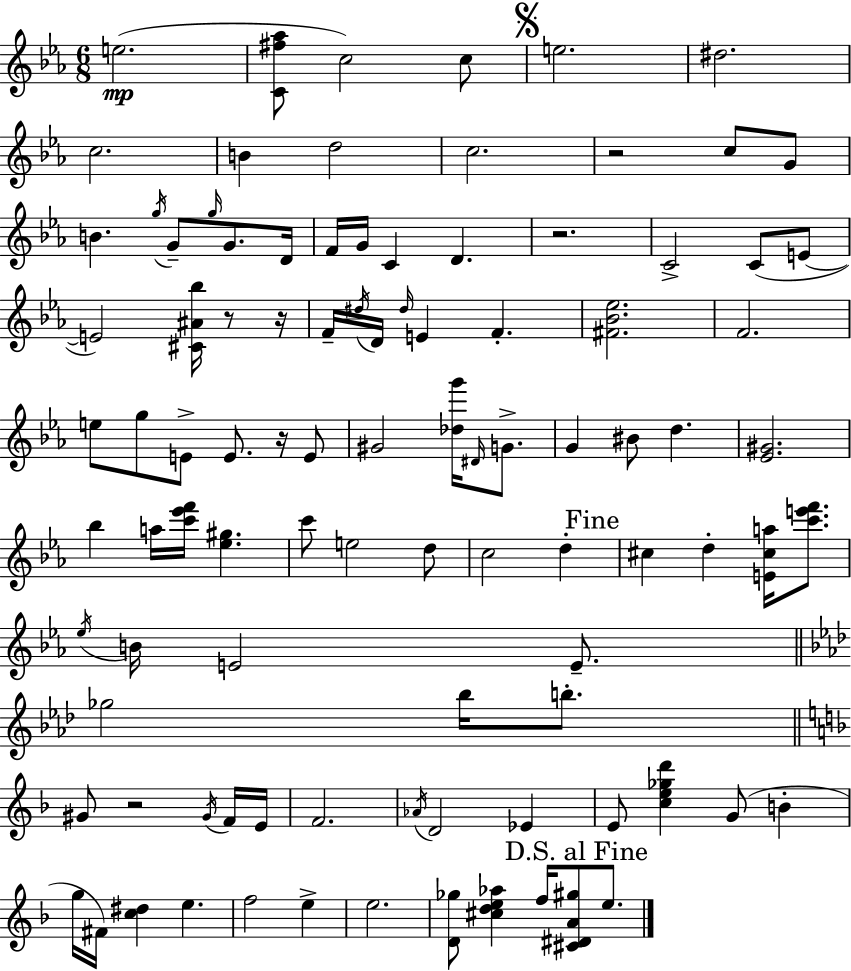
X:1
T:
M:6/8
L:1/8
K:Cm
(!mp!=e6 | [C^fa] c4) c !segno!| =e6 | ^d6 |
c6 | =B2 d4 | c6 | z4 c G |
=B3 {/g/2} !tenuto!G {g/2} G3/2 D/2 | F/2 G/2 C2 D3 | z6 | !accent!C4 (C =E- |
=E4) [^C^Ab]/2 z z/2 | !tenuto!F/2 {/^d/2} =D/2 {^d/2} =E2 .F3 | [^FBe]6 | F6 |
=e g !accent!=E =E3/2 z/2 =E | ^G4 [_d=g']/2 {^D/2} !accent!=G3/2 | G2 ^B d3 | [E^G]6 |
b2 =a/2 [c'e'f']/2 [e^g]3 | c' =e4 d | c4 .d2 "^Fine"| ^c2 .d2 [=E^c=a]/2 [=c'=e'f']3/2 |
{/e/2} =B/2 =E4 !tenuto!=E3/2 ||
K:Ab
_g4 b/2 .=b3/2 ||
K:F
^G z4 {/^G/2} F/2 E/2 | F6 | {/_A/2} D4 _E2 | E [ce_gd']2 (=G .=B2 |
g/2 ^F/2) [c^d]2 e3 | f4 !accent!e2 | e6 | [D_g] [^cde_a]2 f/2 [^C^D=A^g] e3/2 "^D.S. al Fine"|]